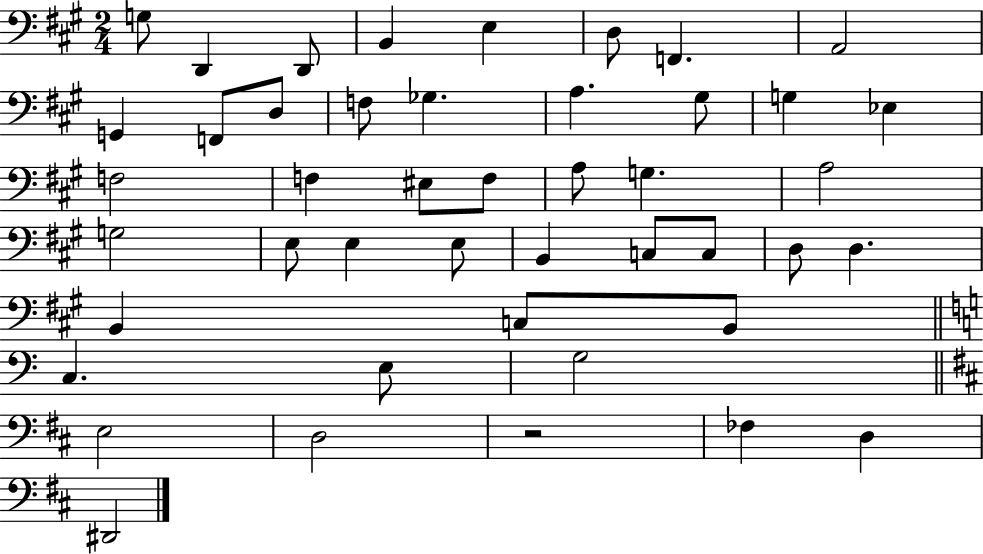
X:1
T:
M:2/4
L:1/8
K:A clef=bass
=G, D,,2 D,, | B,,2 E,2 | D, =F,,3 | A,,4 |
=G,,2 =F,, D, | =F, _G,3 | A,3 G, | =G,2 _E,2 |
=F,4 | =F,2 ^E, =F, | A, =G,3 | A,4 |
=G,4 | E, E,2 E, | B,,2 =C, =C, | D, D,3 |
B,,2 =C, B,, ||
K:C clef=bass
C,3 E, | G,4 ||
K:Bm clef=bass
E,4 | D,4 | z4 | _F,2 D,2 |
^D,,4 |]